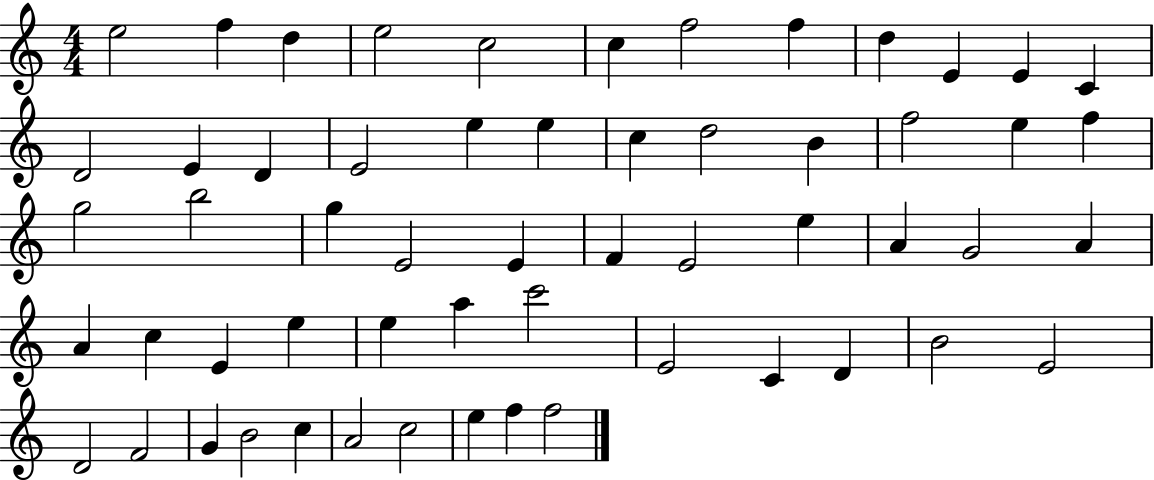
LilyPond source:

{
  \clef treble
  \numericTimeSignature
  \time 4/4
  \key c \major
  e''2 f''4 d''4 | e''2 c''2 | c''4 f''2 f''4 | d''4 e'4 e'4 c'4 | \break d'2 e'4 d'4 | e'2 e''4 e''4 | c''4 d''2 b'4 | f''2 e''4 f''4 | \break g''2 b''2 | g''4 e'2 e'4 | f'4 e'2 e''4 | a'4 g'2 a'4 | \break a'4 c''4 e'4 e''4 | e''4 a''4 c'''2 | e'2 c'4 d'4 | b'2 e'2 | \break d'2 f'2 | g'4 b'2 c''4 | a'2 c''2 | e''4 f''4 f''2 | \break \bar "|."
}